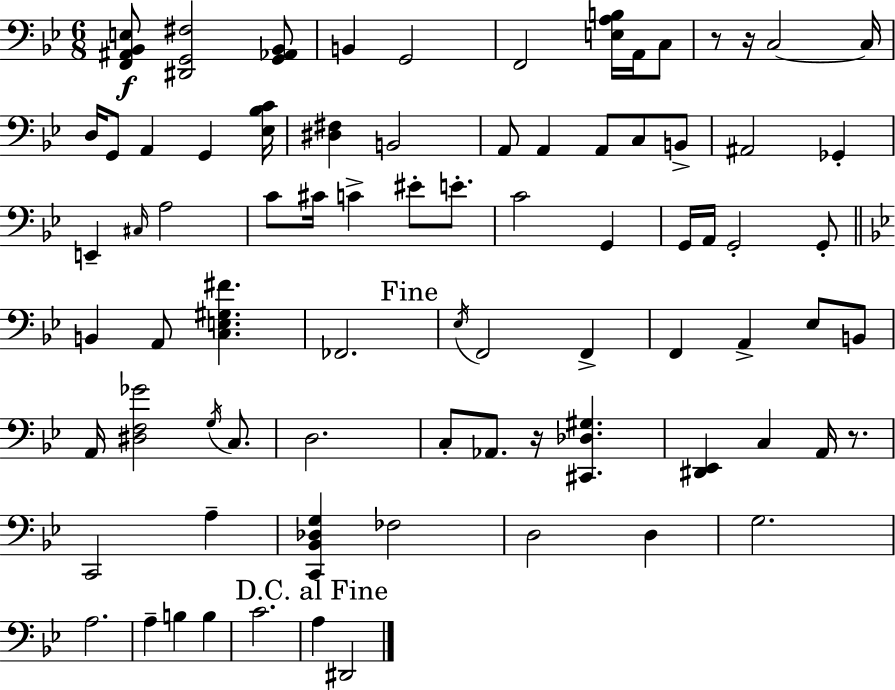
X:1
T:
M:6/8
L:1/8
K:Bb clef=bass
!f![F,,^A,,B,,=E,] [^D,,G,,^F,]4 [G,,_A,,B,,] | =B,,2 G,,4 | F,,4 [=E,A,=B,]/2 A,,/2 C, | z z/2 C,4- C,/2 |
D,/2 G,, A,,2 G,,2 [E,B,C]/2 | [^D,^F,]2 =B,,4 | A,, A,,2 A,, C, !accent!=B,, | ^A,,4 ._G,,2 |
!tenuto!=E,,2 {^C,/2} A,4 | C ^C/2 !accent!=C2 .^E .=E3/2 | C4 G,,2 | G,,/2 A,,/2 .G,,4 .G,, ||
K:Gm clef=bass
=B,,2 A,, [C,=E,^G,^F]3 | _F,,6 "^Fine"| {/E,/2} F,,4 !accent!F,,2 | F,,2 !accent!A,,2 E, =B,, |
A,,/2 [^D,F,_G]4 {/=G,/2} C,3/2 | D,6 | .C, _A,,3/2 z/2 [^C,,_D,^G,]3 | [^D,,E,,]2 C,2 A,,/2 z3/2 |
C,,4 !tenuto!A,2 | [C,,B,,_D,G,]2 _F,4 | D,4 D,2 | G,6 |
A,6 | !tenuto!A,2 =B,2 =B,2 | C6 | A,2 ^D,,4 "^D.C. al Fine"|]